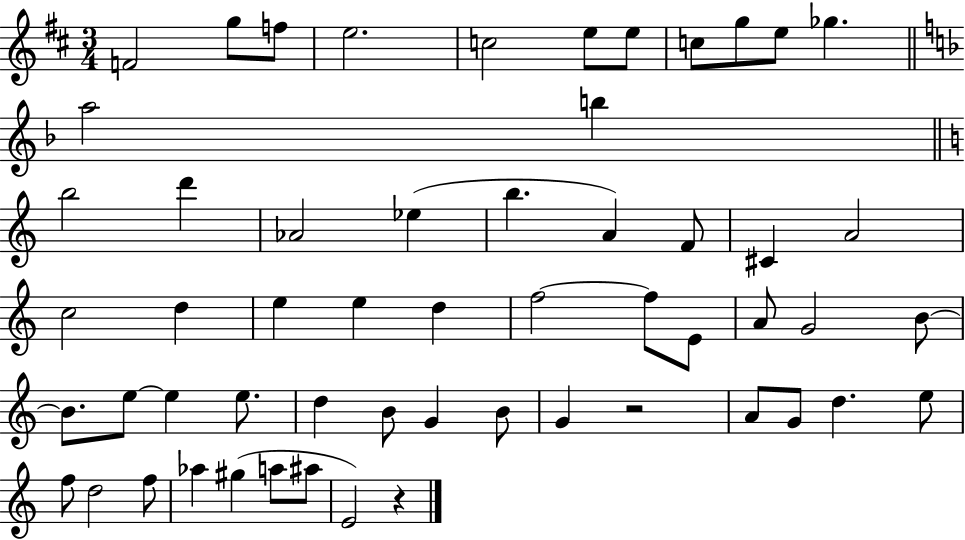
{
  \clef treble
  \numericTimeSignature
  \time 3/4
  \key d \major
  f'2 g''8 f''8 | e''2. | c''2 e''8 e''8 | c''8 g''8 e''8 ges''4. | \break \bar "||" \break \key d \minor a''2 b''4 | \bar "||" \break \key c \major b''2 d'''4 | aes'2 ees''4( | b''4. a'4) f'8 | cis'4 a'2 | \break c''2 d''4 | e''4 e''4 d''4 | f''2~ f''8 e'8 | a'8 g'2 b'8~ | \break b'8. e''8~ e''4 e''8. | d''4 b'8 g'4 b'8 | g'4 r2 | a'8 g'8 d''4. e''8 | \break f''8 d''2 f''8 | aes''4 gis''4( a''8 ais''8 | e'2) r4 | \bar "|."
}